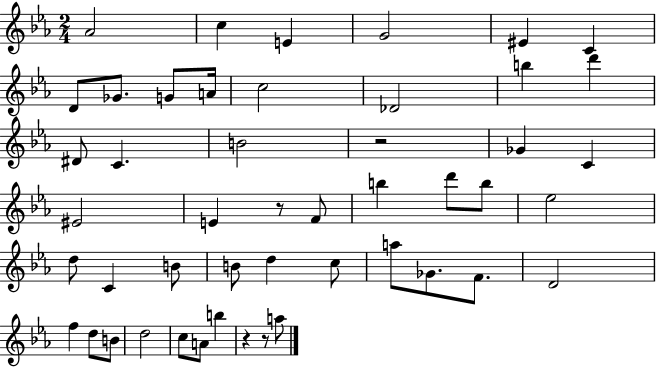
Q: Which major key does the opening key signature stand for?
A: Eb major